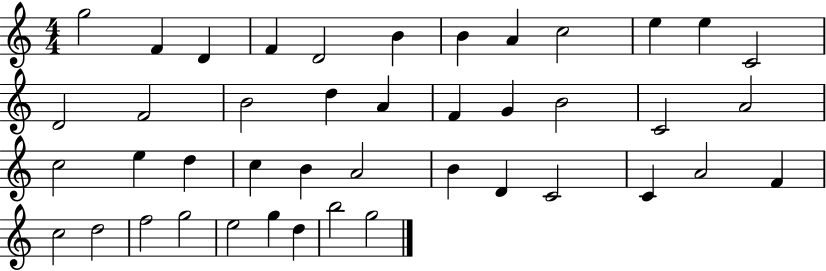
G5/h F4/q D4/q F4/q D4/h B4/q B4/q A4/q C5/h E5/q E5/q C4/h D4/h F4/h B4/h D5/q A4/q F4/q G4/q B4/h C4/h A4/h C5/h E5/q D5/q C5/q B4/q A4/h B4/q D4/q C4/h C4/q A4/h F4/q C5/h D5/h F5/h G5/h E5/h G5/q D5/q B5/h G5/h